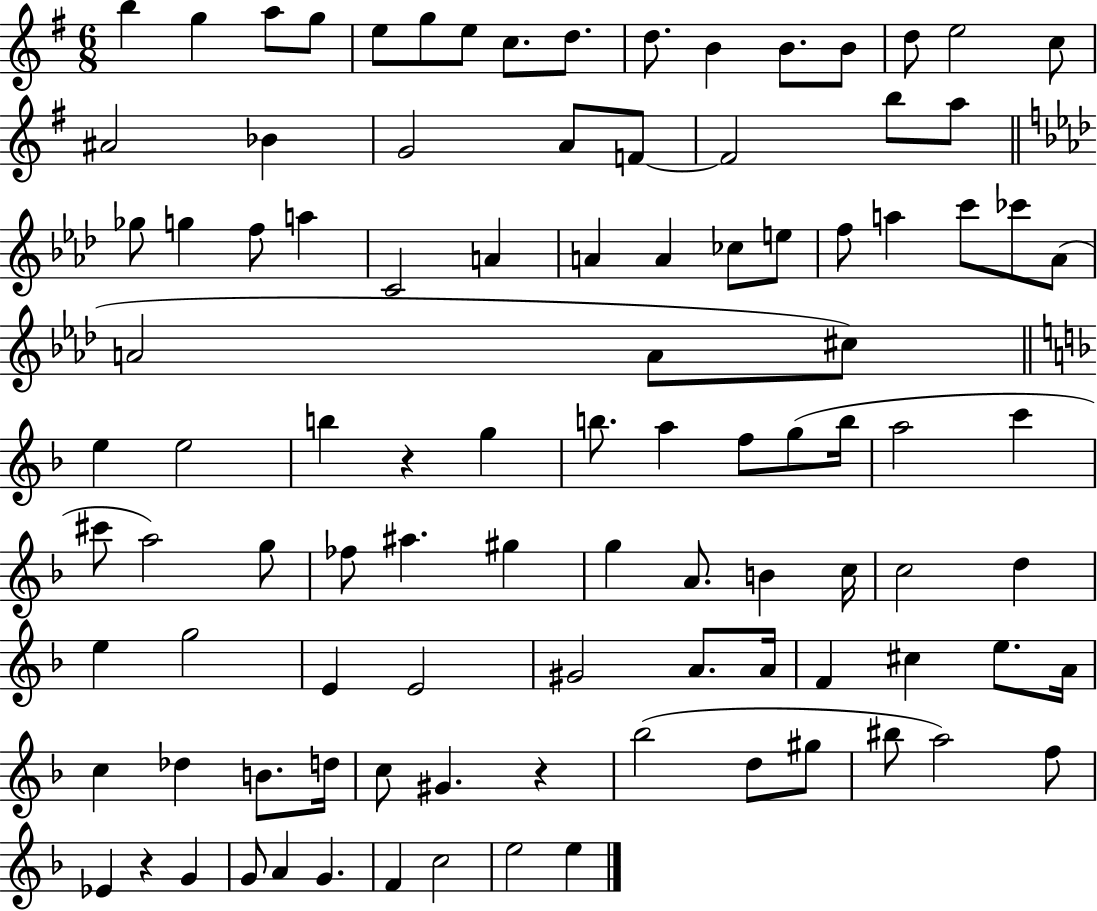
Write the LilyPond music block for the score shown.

{
  \clef treble
  \numericTimeSignature
  \time 6/8
  \key g \major
  b''4 g''4 a''8 g''8 | e''8 g''8 e''8 c''8. d''8. | d''8. b'4 b'8. b'8 | d''8 e''2 c''8 | \break ais'2 bes'4 | g'2 a'8 f'8~ | f'2 b''8 a''8 | \bar "||" \break \key aes \major ges''8 g''4 f''8 a''4 | c'2 a'4 | a'4 a'4 ces''8 e''8 | f''8 a''4 c'''8 ces'''8 aes'8( | \break a'2 a'8 cis''8) | \bar "||" \break \key f \major e''4 e''2 | b''4 r4 g''4 | b''8. a''4 f''8 g''8( b''16 | a''2 c'''4 | \break cis'''8 a''2) g''8 | fes''8 ais''4. gis''4 | g''4 a'8. b'4 c''16 | c''2 d''4 | \break e''4 g''2 | e'4 e'2 | gis'2 a'8. a'16 | f'4 cis''4 e''8. a'16 | \break c''4 des''4 b'8. d''16 | c''8 gis'4. r4 | bes''2( d''8 gis''8 | bis''8 a''2) f''8 | \break ees'4 r4 g'4 | g'8 a'4 g'4. | f'4 c''2 | e''2 e''4 | \break \bar "|."
}